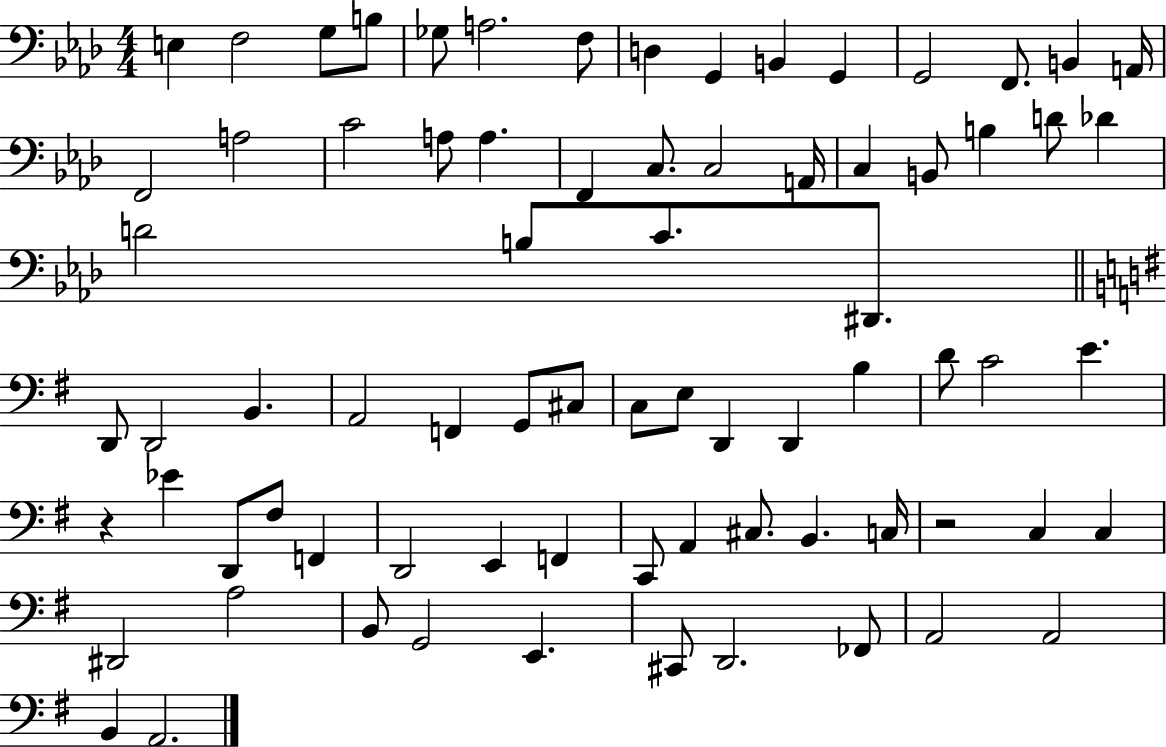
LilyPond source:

{
  \clef bass
  \numericTimeSignature
  \time 4/4
  \key aes \major
  e4 f2 g8 b8 | ges8 a2. f8 | d4 g,4 b,4 g,4 | g,2 f,8. b,4 a,16 | \break f,2 a2 | c'2 a8 a4. | f,4 c8. c2 a,16 | c4 b,8 b4 d'8 des'4 | \break d'2 b8 c'8. dis,8. | \bar "||" \break \key e \minor d,8 d,2 b,4. | a,2 f,4 g,8 cis8 | c8 e8 d,4 d,4 b4 | d'8 c'2 e'4. | \break r4 ees'4 d,8 fis8 f,4 | d,2 e,4 f,4 | c,8 a,4 cis8. b,4. c16 | r2 c4 c4 | \break dis,2 a2 | b,8 g,2 e,4. | cis,8 d,2. fes,8 | a,2 a,2 | \break b,4 a,2. | \bar "|."
}